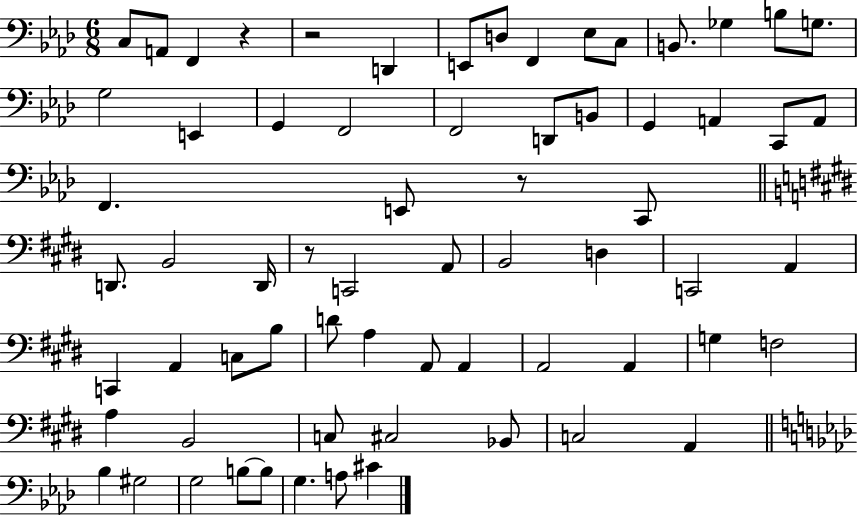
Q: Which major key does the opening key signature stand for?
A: Ab major